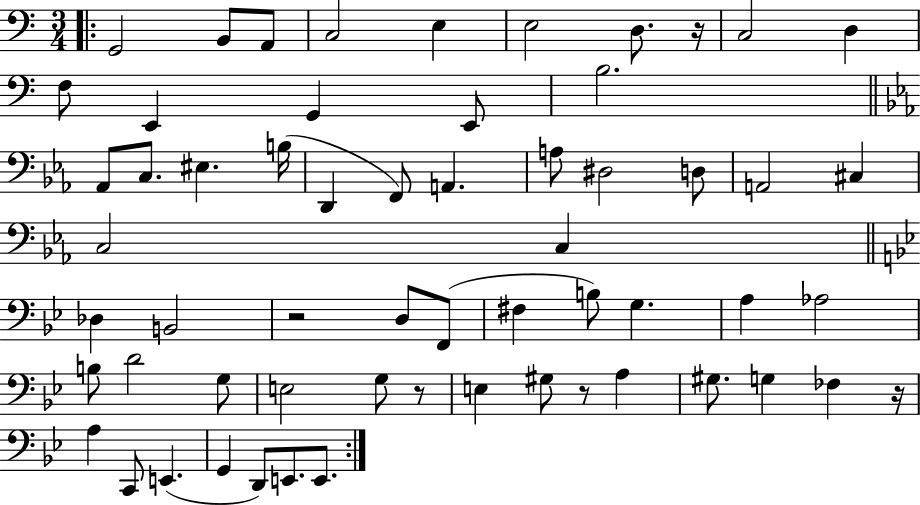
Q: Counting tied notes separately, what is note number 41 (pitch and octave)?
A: E3